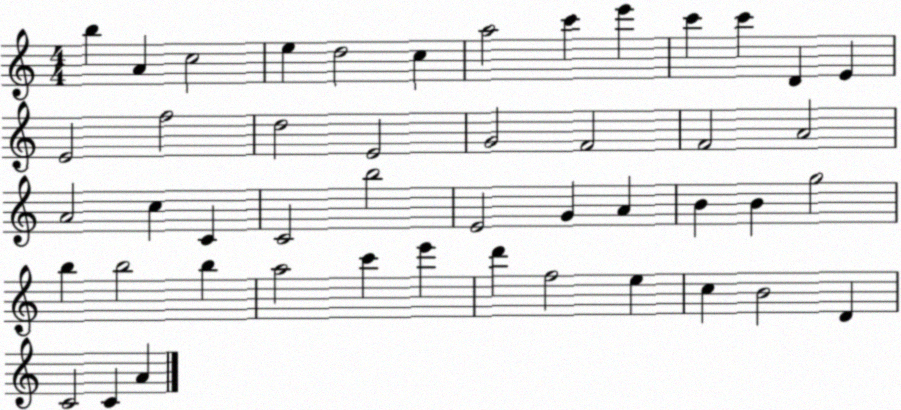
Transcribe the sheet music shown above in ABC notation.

X:1
T:
M:4/4
L:1/8
K:C
b2 A2 c4 | e2 d4 c2 | a4 c'2 e'2 | c'2 c'2 D2 E2 |
E4 f4 | d4 E4 | G4 F4 | F4 A4 |
A4 c2 C2 | C4 b4 | E4 G2 A2 | B2 B2 g4 |
b2 b4 b2 | a4 c'2 e'2 | d'2 f4 e2 | c2 B4 D2 |
C4 C2 A2 |]